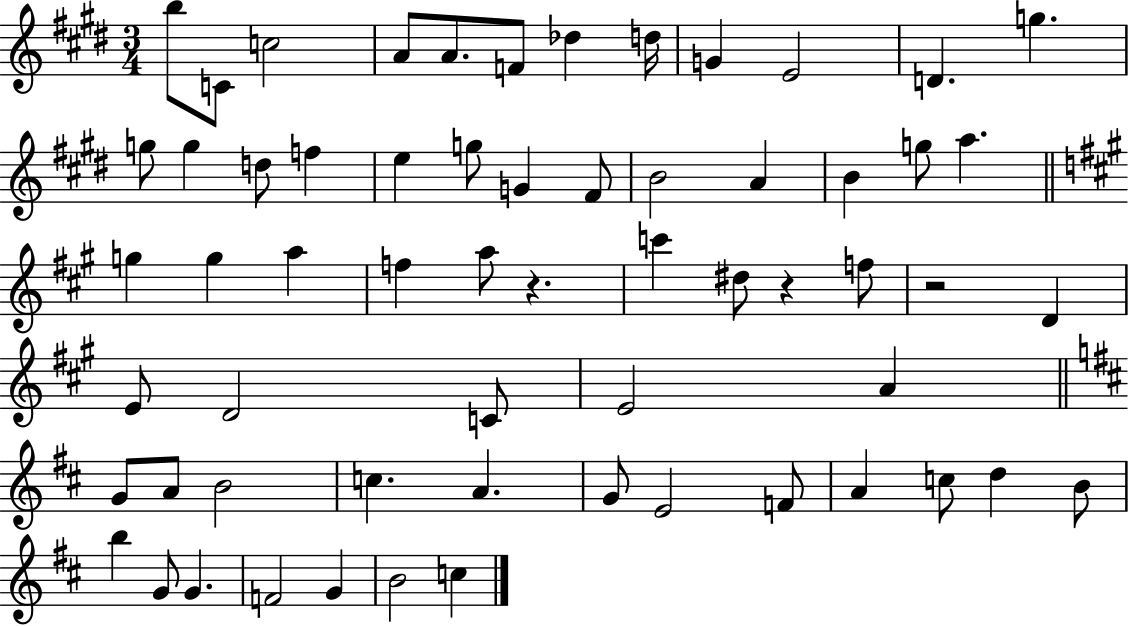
B5/e C4/e C5/h A4/e A4/e. F4/e Db5/q D5/s G4/q E4/h D4/q. G5/q. G5/e G5/q D5/e F5/q E5/q G5/e G4/q F#4/e B4/h A4/q B4/q G5/e A5/q. G5/q G5/q A5/q F5/q A5/e R/q. C6/q D#5/e R/q F5/e R/h D4/q E4/e D4/h C4/e E4/h A4/q G4/e A4/e B4/h C5/q. A4/q. G4/e E4/h F4/e A4/q C5/e D5/q B4/e B5/q G4/e G4/q. F4/h G4/q B4/h C5/q